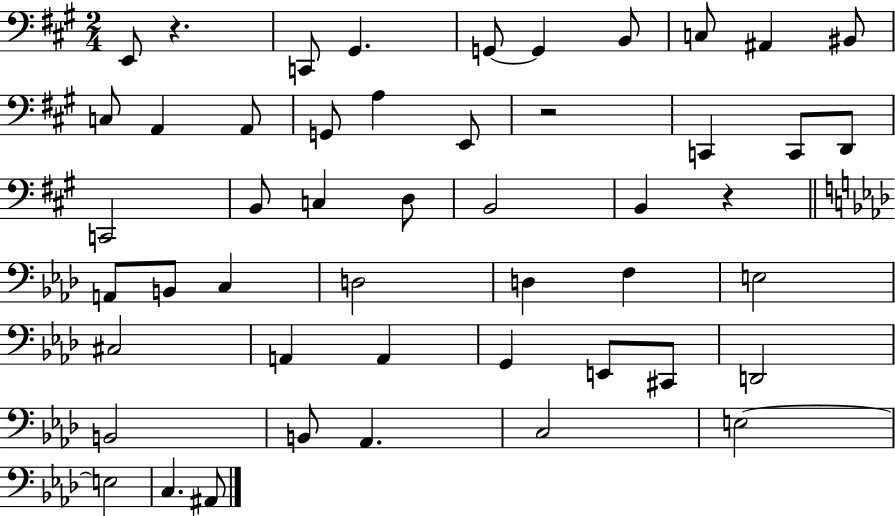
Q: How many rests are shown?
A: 3